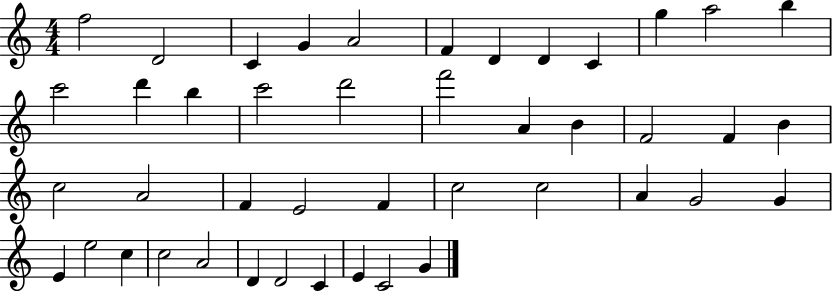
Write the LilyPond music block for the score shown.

{
  \clef treble
  \numericTimeSignature
  \time 4/4
  \key c \major
  f''2 d'2 | c'4 g'4 a'2 | f'4 d'4 d'4 c'4 | g''4 a''2 b''4 | \break c'''2 d'''4 b''4 | c'''2 d'''2 | f'''2 a'4 b'4 | f'2 f'4 b'4 | \break c''2 a'2 | f'4 e'2 f'4 | c''2 c''2 | a'4 g'2 g'4 | \break e'4 e''2 c''4 | c''2 a'2 | d'4 d'2 c'4 | e'4 c'2 g'4 | \break \bar "|."
}